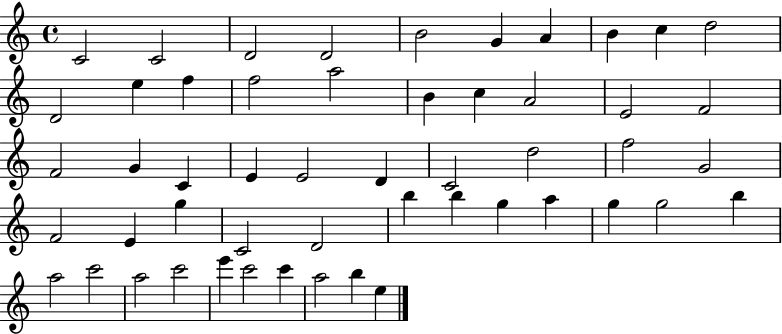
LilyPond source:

{
  \clef treble
  \time 4/4
  \defaultTimeSignature
  \key c \major
  c'2 c'2 | d'2 d'2 | b'2 g'4 a'4 | b'4 c''4 d''2 | \break d'2 e''4 f''4 | f''2 a''2 | b'4 c''4 a'2 | e'2 f'2 | \break f'2 g'4 c'4 | e'4 e'2 d'4 | c'2 d''2 | f''2 g'2 | \break f'2 e'4 g''4 | c'2 d'2 | b''4 b''4 g''4 a''4 | g''4 g''2 b''4 | \break a''2 c'''2 | a''2 c'''2 | e'''4 c'''2 c'''4 | a''2 b''4 e''4 | \break \bar "|."
}